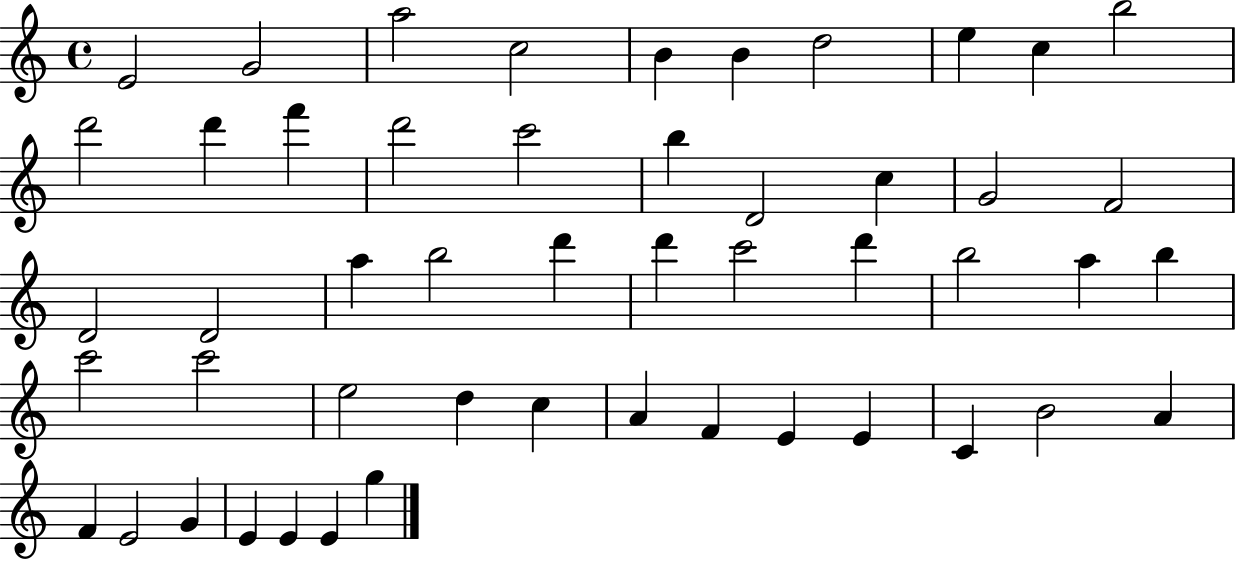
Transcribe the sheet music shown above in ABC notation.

X:1
T:
M:C
L:1/8
K:C
E4 G4 | a4 c4 | B2 B2 d4 | e2 c2 b4 |
d'4 d'2 f'2 | d'4 c'4 | b2 D4 c2 | G4 F4 |
D4 D4 | a2 b4 d'2 | d'2 c'4 d'2 | b4 a2 b2 |
c'4 c'4 | e4 d2 c2 | A2 F2 E2 E2 | C2 B4 A2 |
F2 E4 G2 | E2 E2 E2 g2 |]